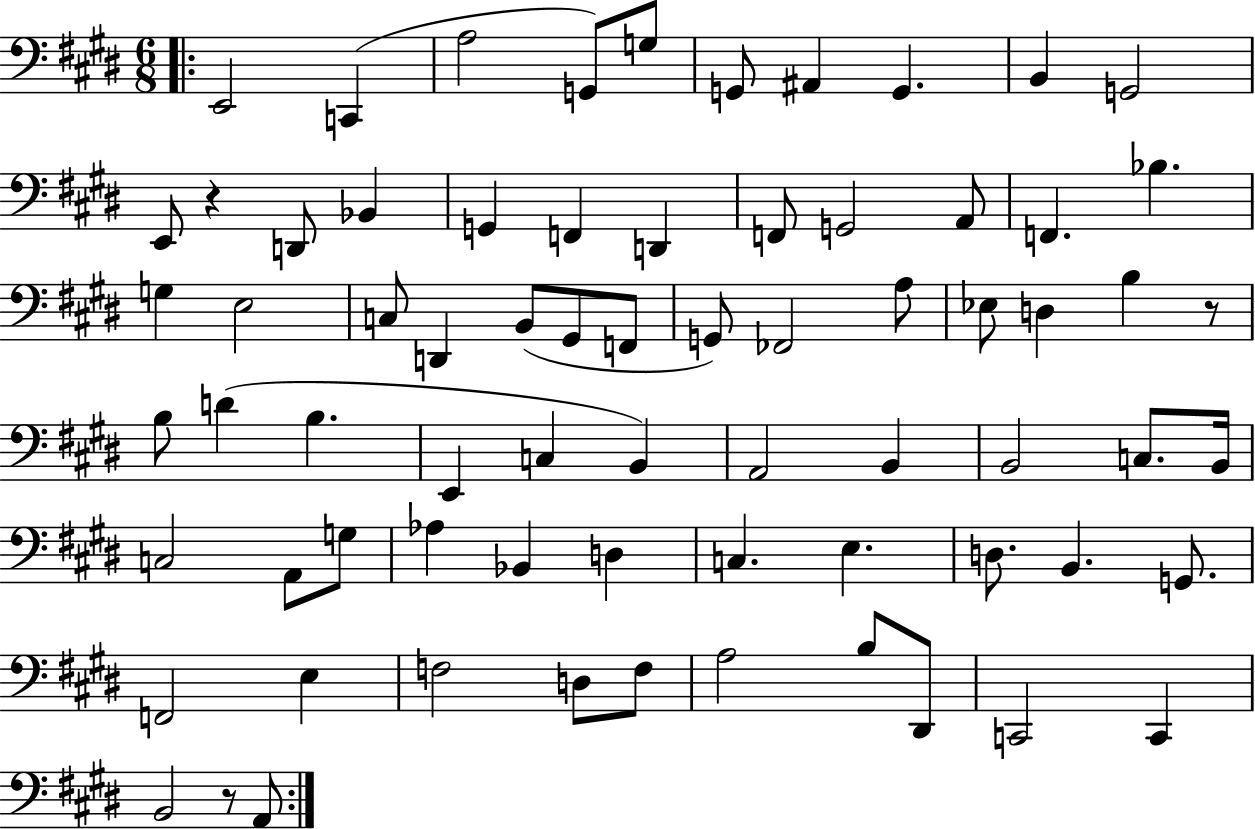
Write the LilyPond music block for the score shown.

{
  \clef bass
  \numericTimeSignature
  \time 6/8
  \key e \major
  \repeat volta 2 { \bar ".|:" e,2 c,4( | a2 g,8) g8 | g,8 ais,4 g,4. | b,4 g,2 | \break e,8 r4 d,8 bes,4 | g,4 f,4 d,4 | f,8 g,2 a,8 | f,4. bes4. | \break g4 e2 | c8 d,4 b,8( gis,8 f,8 | g,8) fes,2 a8 | ees8 d4 b4 r8 | \break b8 d'4( b4. | e,4 c4 b,4) | a,2 b,4 | b,2 c8. b,16 | \break c2 a,8 g8 | aes4 bes,4 d4 | c4. e4. | d8. b,4. g,8. | \break f,2 e4 | f2 d8 f8 | a2 b8 dis,8 | c,2 c,4 | \break b,2 r8 a,8 | }
}